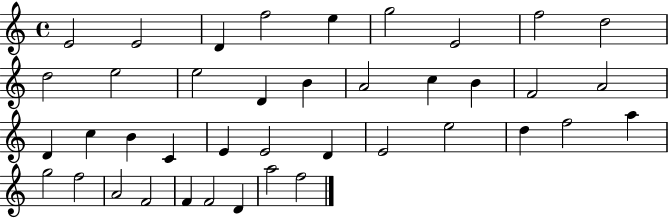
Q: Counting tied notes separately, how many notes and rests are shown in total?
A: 40